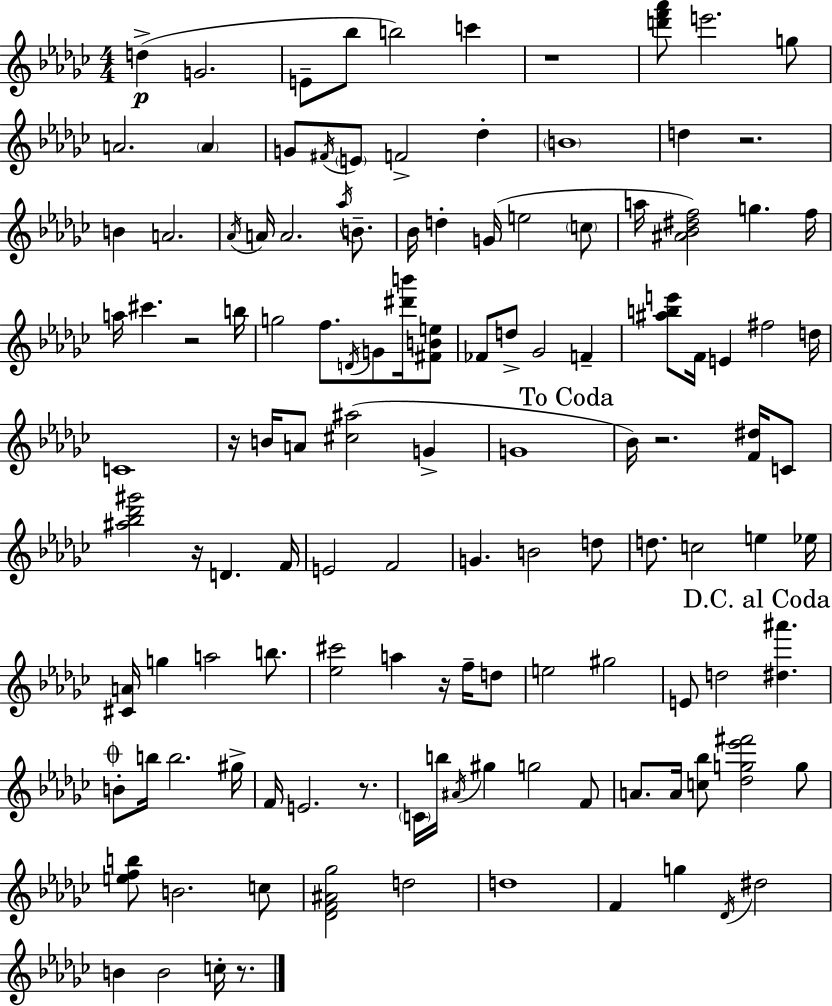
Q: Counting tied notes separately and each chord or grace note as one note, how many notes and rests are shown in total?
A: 125